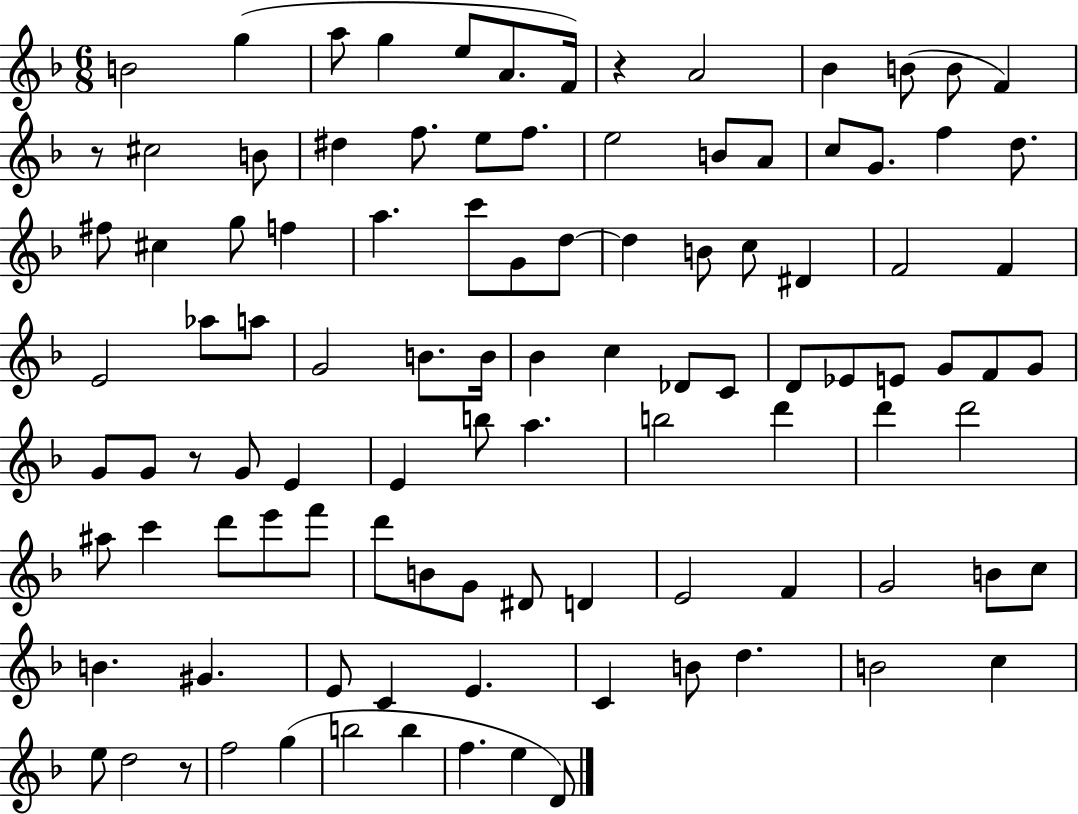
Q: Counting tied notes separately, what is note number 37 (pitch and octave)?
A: D#4